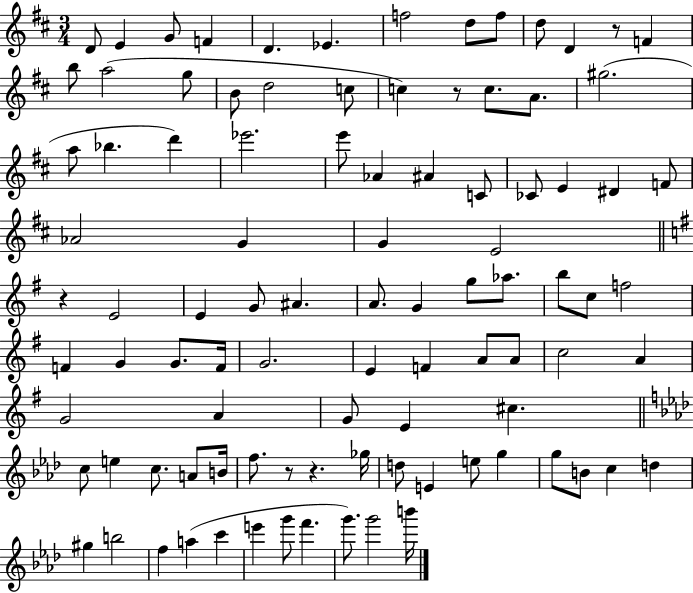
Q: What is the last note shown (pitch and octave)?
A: B6